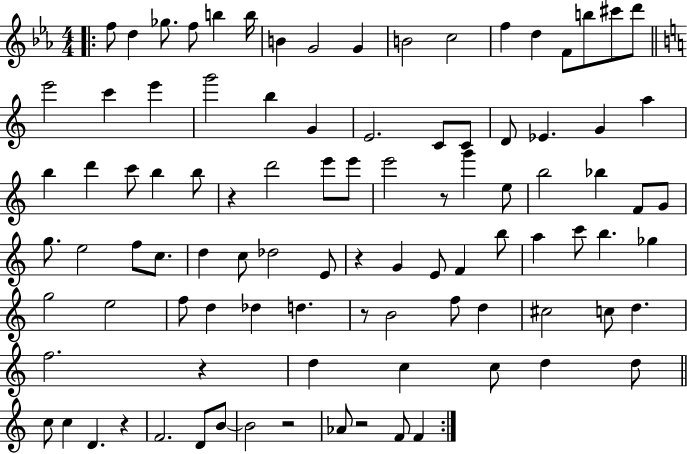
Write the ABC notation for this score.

X:1
T:
M:4/4
L:1/8
K:Eb
|: f d2 _g3/2 f =b2 =b/2 | =B2 G4 G2 | =B4 c4 | f2 d2 F =b ^c' d' ||
K:C
e'4 c'2 e'2 | g'4 b2 G2 | E6 C C | D _E3 G2 a2 |
b2 d'2 c' b2 b | z2 d'4 e' e' | e'4 z g'2 e | b4 _b2 F G |
g3/2 e4 f c3/2 | d2 c _d4 E | z2 G2 E F2 b | a2 c' b3 _g2 |
g4 e4 | f d2 _d2 =d3 | z B4 f d2 | ^c4 =c d3 |
f6 z2 | d2 c2 c d2 d ||
K:C
c c2 D3 z2 | F6 D B- | B4 z4 | _A z4 F F2 :|